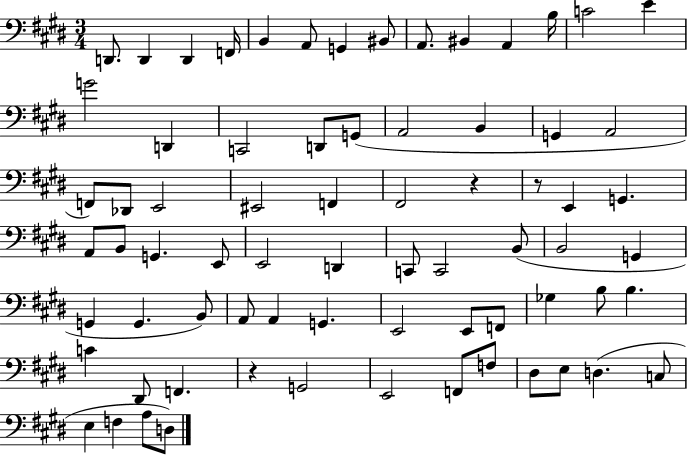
D2/e. D2/q D2/q F2/s B2/q A2/e G2/q B#2/e A2/e. B#2/q A2/q B3/s C4/h E4/q G4/h D2/q C2/h D2/e G2/e A2/h B2/q G2/q A2/h F2/e Db2/e E2/h E#2/h F2/q F#2/h R/q R/e E2/q G2/q. A2/e B2/e G2/q. E2/e E2/h D2/q C2/e C2/h B2/e B2/h G2/q G2/q G2/q. B2/e A2/e A2/q G2/q. E2/h E2/e F2/e Gb3/q B3/e B3/q. C4/q D#2/e F2/q. R/q G2/h E2/h F2/e F3/e D#3/e E3/e D3/q. C3/e E3/q F3/q A3/e D3/e